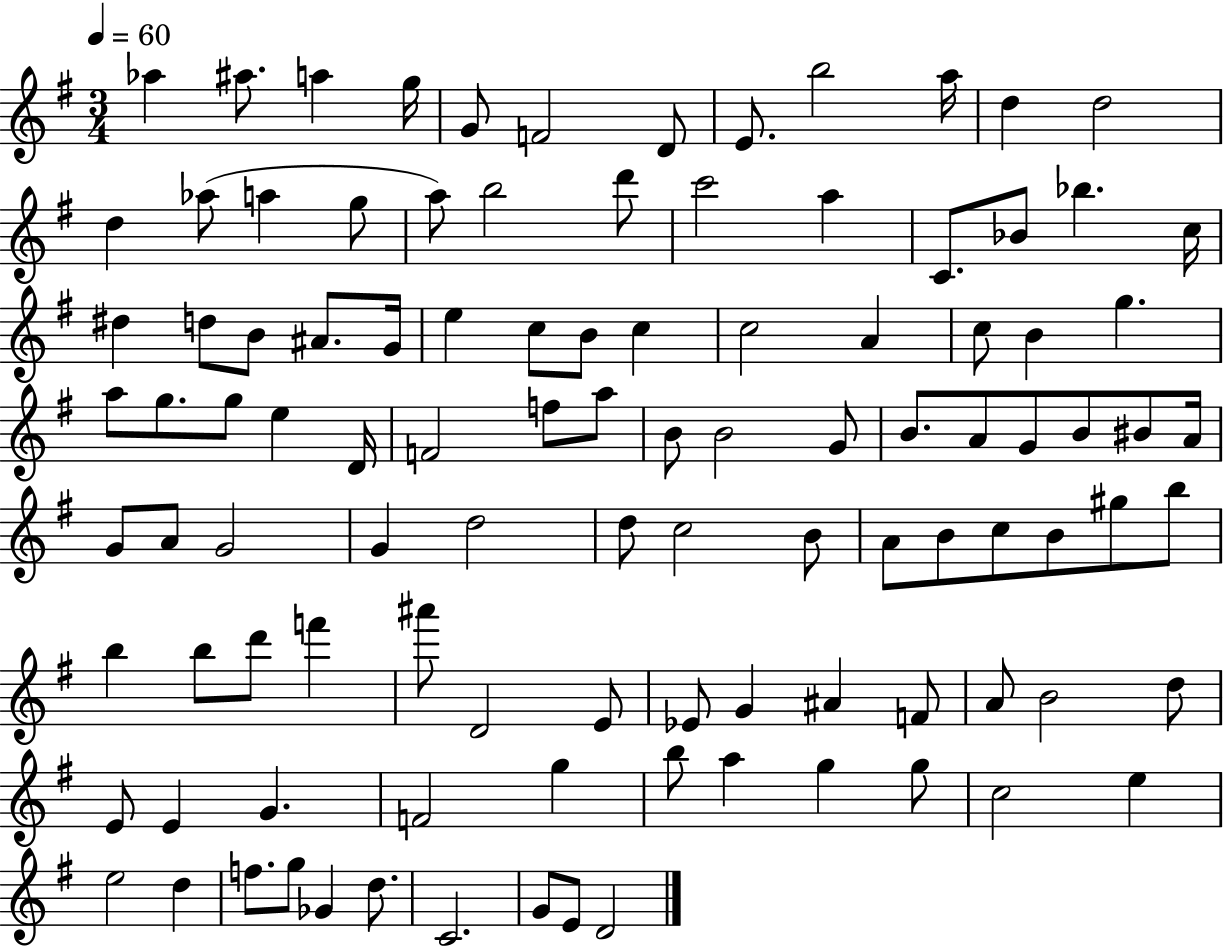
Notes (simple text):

Ab5/q A#5/e. A5/q G5/s G4/e F4/h D4/e E4/e. B5/h A5/s D5/q D5/h D5/q Ab5/e A5/q G5/e A5/e B5/h D6/e C6/h A5/q C4/e. Bb4/e Bb5/q. C5/s D#5/q D5/e B4/e A#4/e. G4/s E5/q C5/e B4/e C5/q C5/h A4/q C5/e B4/q G5/q. A5/e G5/e. G5/e E5/q D4/s F4/h F5/e A5/e B4/e B4/h G4/e B4/e. A4/e G4/e B4/e B#4/e A4/s G4/e A4/e G4/h G4/q D5/h D5/e C5/h B4/e A4/e B4/e C5/e B4/e G#5/e B5/e B5/q B5/e D6/e F6/q A#6/e D4/h E4/e Eb4/e G4/q A#4/q F4/e A4/e B4/h D5/e E4/e E4/q G4/q. F4/h G5/q B5/e A5/q G5/q G5/e C5/h E5/q E5/h D5/q F5/e. G5/e Gb4/q D5/e. C4/h. G4/e E4/e D4/h